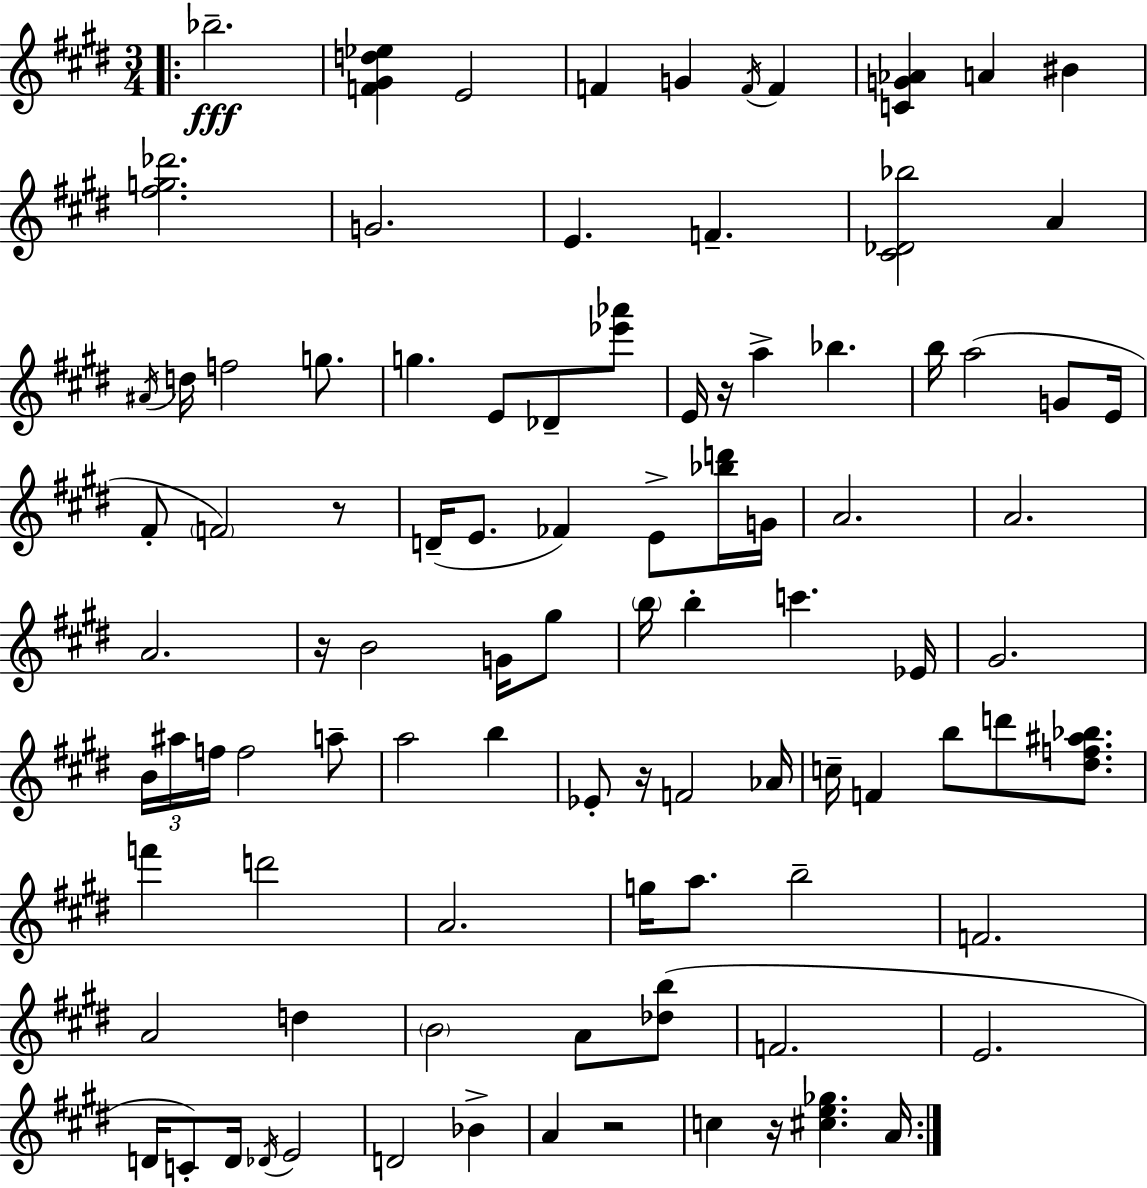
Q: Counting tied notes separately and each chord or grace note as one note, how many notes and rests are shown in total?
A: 96